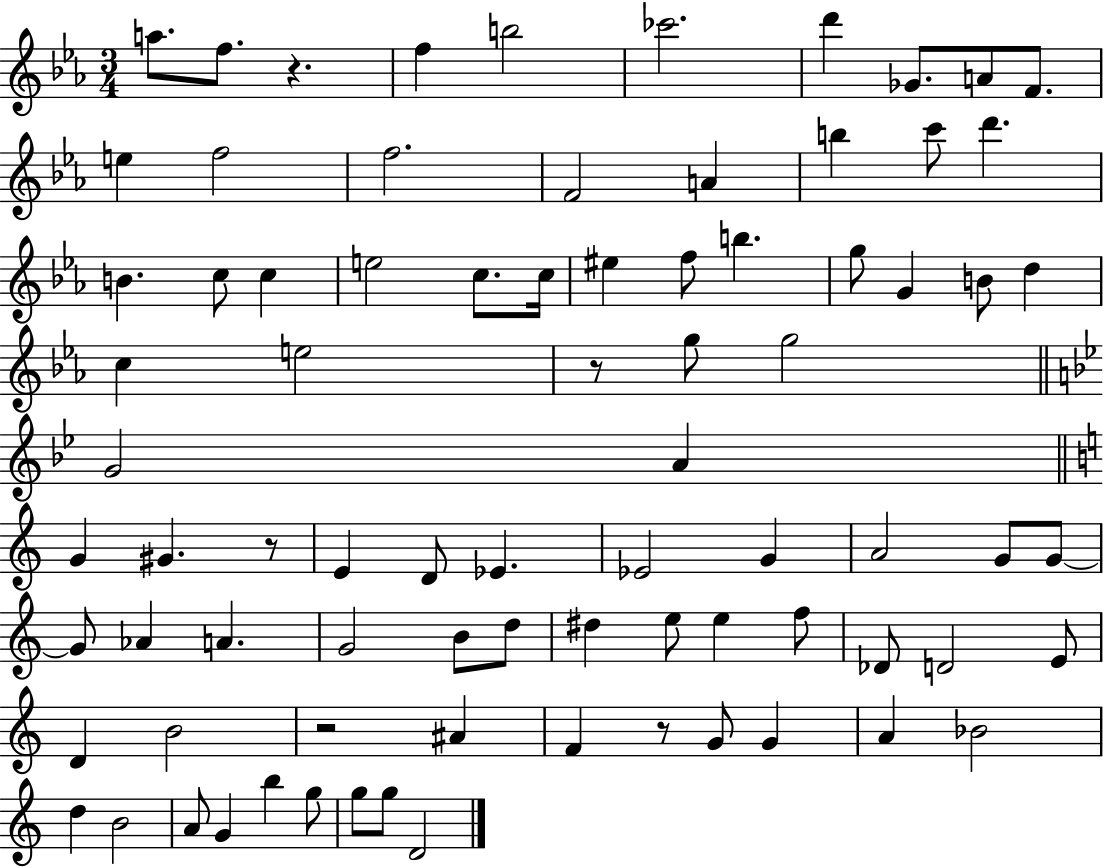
{
  \clef treble
  \numericTimeSignature
  \time 3/4
  \key ees \major
  a''8. f''8. r4. | f''4 b''2 | ces'''2. | d'''4 ges'8. a'8 f'8. | \break e''4 f''2 | f''2. | f'2 a'4 | b''4 c'''8 d'''4. | \break b'4. c''8 c''4 | e''2 c''8. c''16 | eis''4 f''8 b''4. | g''8 g'4 b'8 d''4 | \break c''4 e''2 | r8 g''8 g''2 | \bar "||" \break \key bes \major g'2 a'4 | \bar "||" \break \key a \minor g'4 gis'4. r8 | e'4 d'8 ees'4. | ees'2 g'4 | a'2 g'8 g'8~ | \break g'8 aes'4 a'4. | g'2 b'8 d''8 | dis''4 e''8 e''4 f''8 | des'8 d'2 e'8 | \break d'4 b'2 | r2 ais'4 | f'4 r8 g'8 g'4 | a'4 bes'2 | \break d''4 b'2 | a'8 g'4 b''4 g''8 | g''8 g''8 d'2 | \bar "|."
}